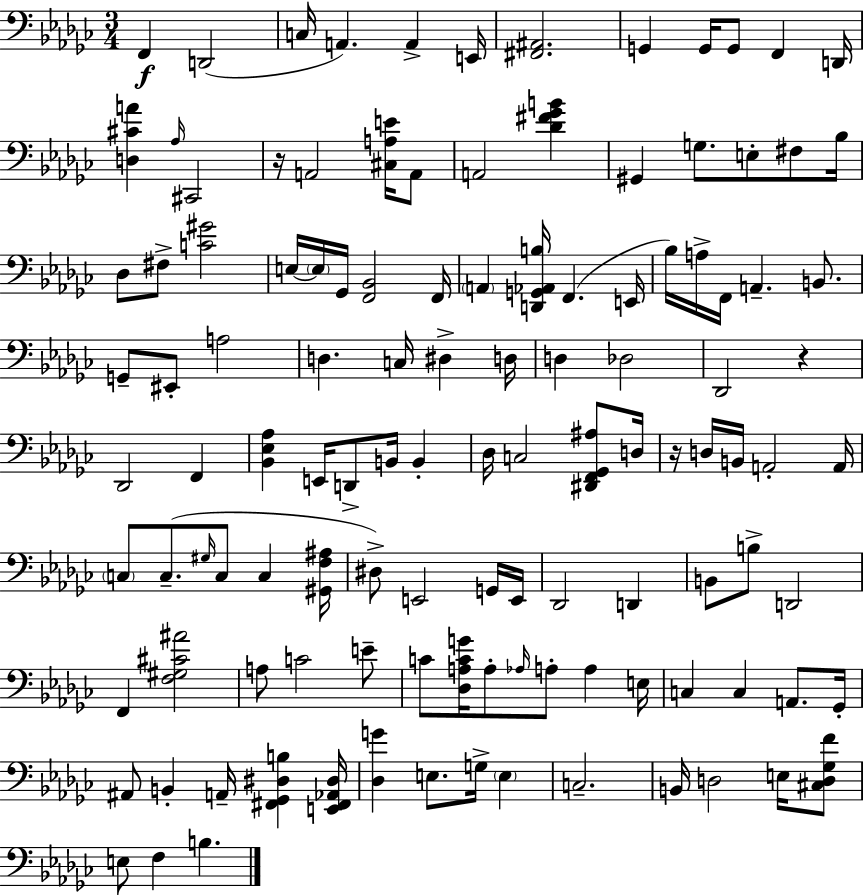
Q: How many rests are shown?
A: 3